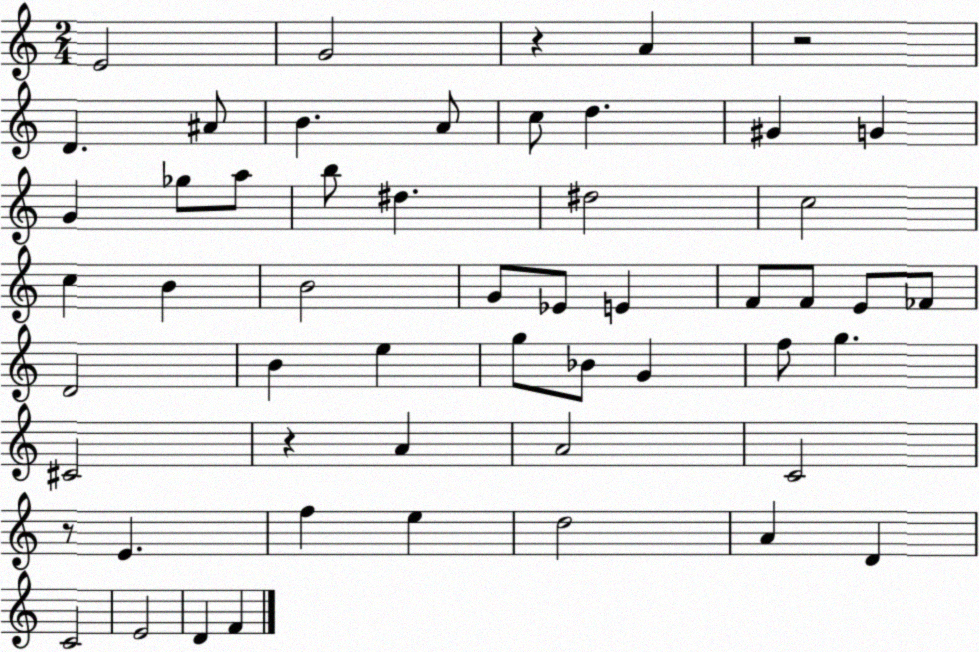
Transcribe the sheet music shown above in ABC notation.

X:1
T:
M:2/4
L:1/8
K:C
E4 | G4 | z2 A2 | z4 |
D3 ^A | B3 A | c d3 | ^G2 =G2 |
G2 _g a | b ^d3 | ^d4 | c4 |
c2 B2 | B4 | G _E =E2 | F F E _F |
D4 | B2 e2 | g _B G2 | f g3 |
^C4 | z2 A2 | A4 | C4 |
z E3 | f2 e2 | d4 | A2 D2 |
C4 | E4 | D2 F2 |]